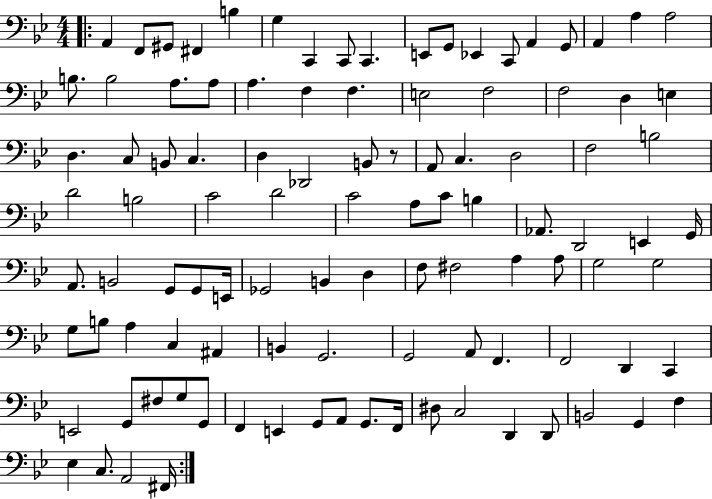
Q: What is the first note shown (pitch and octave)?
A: A2